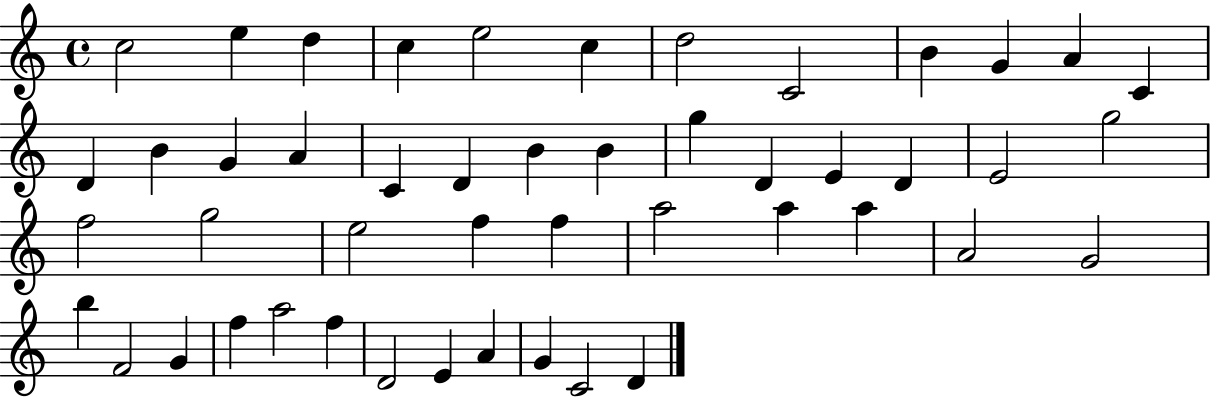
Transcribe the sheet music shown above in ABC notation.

X:1
T:
M:C
L:1/8
K:C
c4 e2 d2 | c2 e4 c2 | d4 C4 | B2 G2 A2 C2 |
D2 B2 G2 A2 | C2 D2 B2 B2 | g2 D2 E2 D2 | E4 g4 |
f4 g4 | e4 f2 f2 | a4 a2 a2 | A4 G4 |
b2 F4 G2 | f2 a4 f2 | D4 E2 A2 | G2 C4 D2 |]